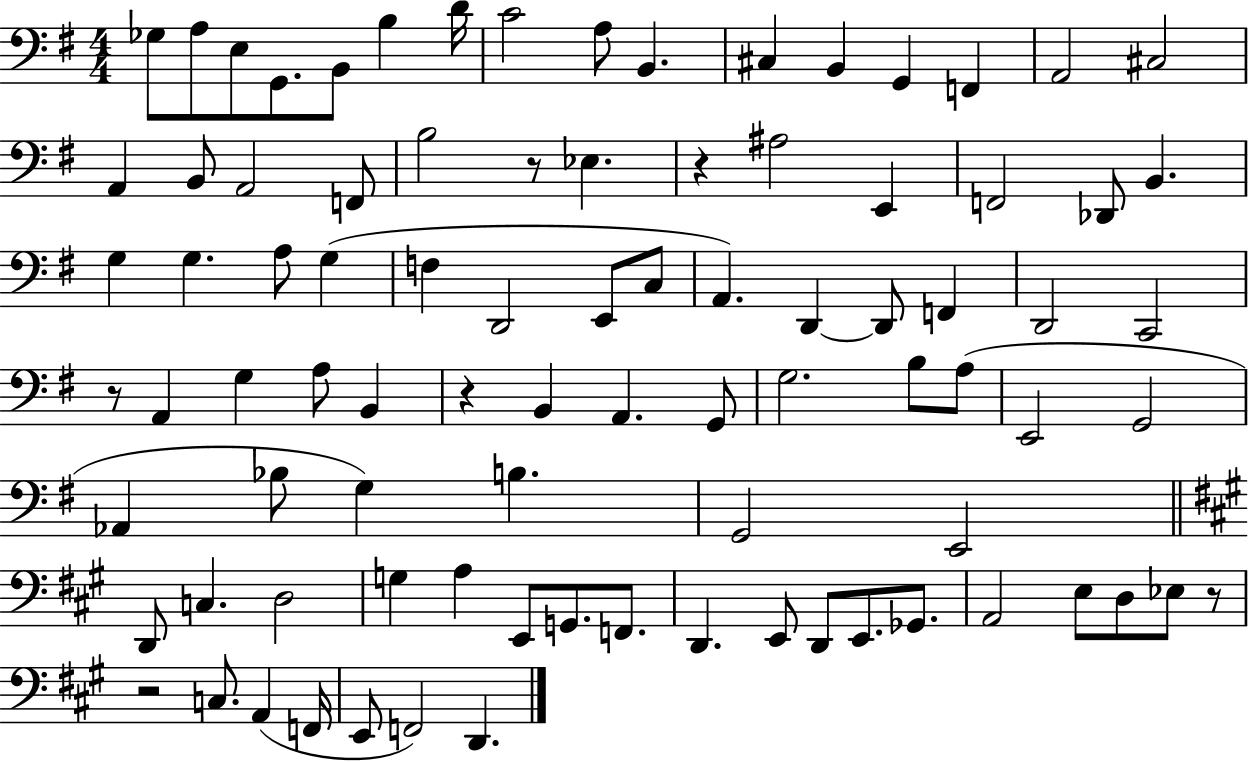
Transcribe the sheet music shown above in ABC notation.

X:1
T:
M:4/4
L:1/8
K:G clef=bass
_G, A, E, =G,,3/2 B,, B,2 D/2 | C4 A, B,,3 | ^C,2 B,,2 G,,2 =F,,2 | A,,4 ^C,4 |
A,,2 B,, A,,4 =F,, | B,4 z _E,3 | z2 ^A,4 E,,2 | =F,,4 _D,, B,,3 |
G,2 G,3 A, (G,2 | =F,2 D,,4 E,, C, | A,,3) D,,2- D,, =F,,2 | D,,4 C,,4 |
z A,,2 G,2 A, B,,2 | z2 B,,2 A,,3 G,, | G,6 B, (A, | E,,4 G,,4 |
_A,,2 _B, G,2) =B,3 | G,,4 E,,4 ||
K:A clef=bass
D,, =C,3 D,4 | =G,2 A,2 E,, =G,,3/2 =F,,3/2 | D,,3 E,, D,, E,,3/2 _G,,3/2 | A,,4 E, D, _E, z |
z4 =C,3/2 (A,,2 =F,,/2 | E,, =F,,4) D,,3 |]